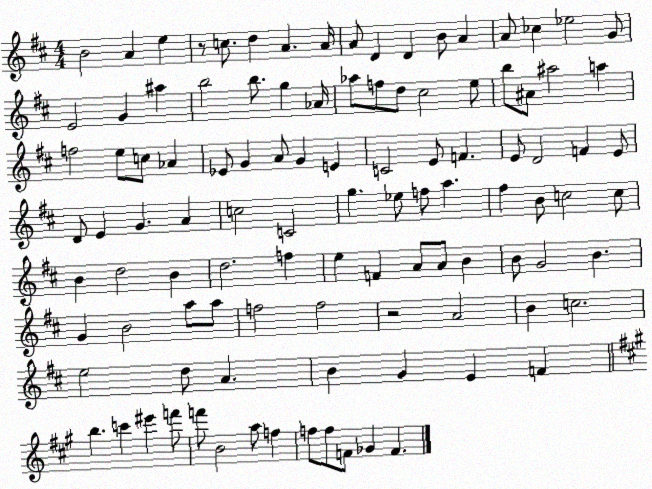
X:1
T:
M:4/4
L:1/8
K:D
B4 A2 e2 | z =c3/2 d2 A3 A/2 | A D2 D2 B A2 | A _c2 _e4 G |
E4 G2 ^a2 | b4 b3/2 g2 _A/2 | _a =f d c4 e | b ^A ^a4 =a2 |
=f4 e =c _A2 | _E G2 A G2 =E2 | =C4 E =F3 | E D4 =F2 E |
D E2 G3 A2 | =c4 =C4 | g3 _e =f a3 | f2 B =c4 =c |
B2 d4 B2 | d6 =f2 | e2 =F2 A A B2 | B G4 B3 |
G2 B4 a a | =f4 =f4 | z4 A4 | B2 =c6 |
e4 d A3 | B2 G2 E2 =F2 ||
K:A
b3 =c'2 ^e'2 =f' | =f' B4 a =f2 | =f =f =F _G2 =F3 |]